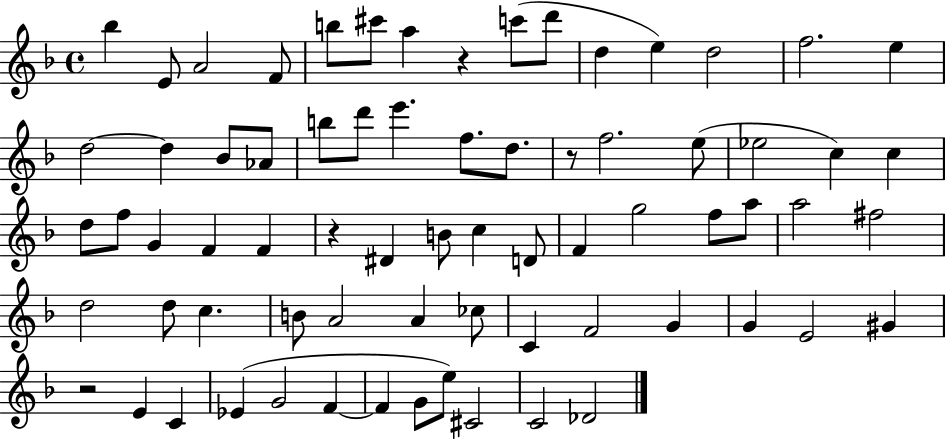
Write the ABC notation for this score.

X:1
T:
M:C
L:1/8
K:F
b2 E A4 F | =b ^c' a2 z2 (=c' d' | d2 e2) d4 | f6 e2 |
d4- d2 B _A | =b d' e'3 f3/2 d3/2 | z f6 (e | _e4 c2) c2 |
d f G2 F2 F2 | z2 ^D2 =B c2 =D | F2 g4 f a | a4 ^f4 |
d4 d c3 | =B A4 A2 _c | C2 F4 G2 | G2 E4 ^G2 |
z4 E2 C2 | (_E2 G4 F2- | F2 G e) ^C4 | C4 _D4 |]